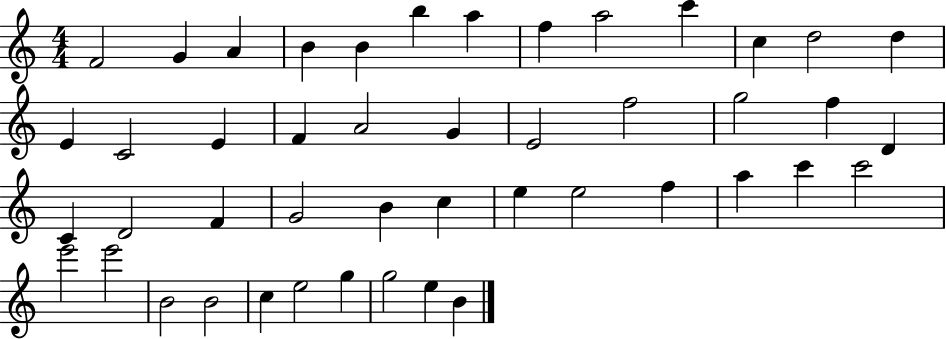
F4/h G4/q A4/q B4/q B4/q B5/q A5/q F5/q A5/h C6/q C5/q D5/h D5/q E4/q C4/h E4/q F4/q A4/h G4/q E4/h F5/h G5/h F5/q D4/q C4/q D4/h F4/q G4/h B4/q C5/q E5/q E5/h F5/q A5/q C6/q C6/h E6/h E6/h B4/h B4/h C5/q E5/h G5/q G5/h E5/q B4/q